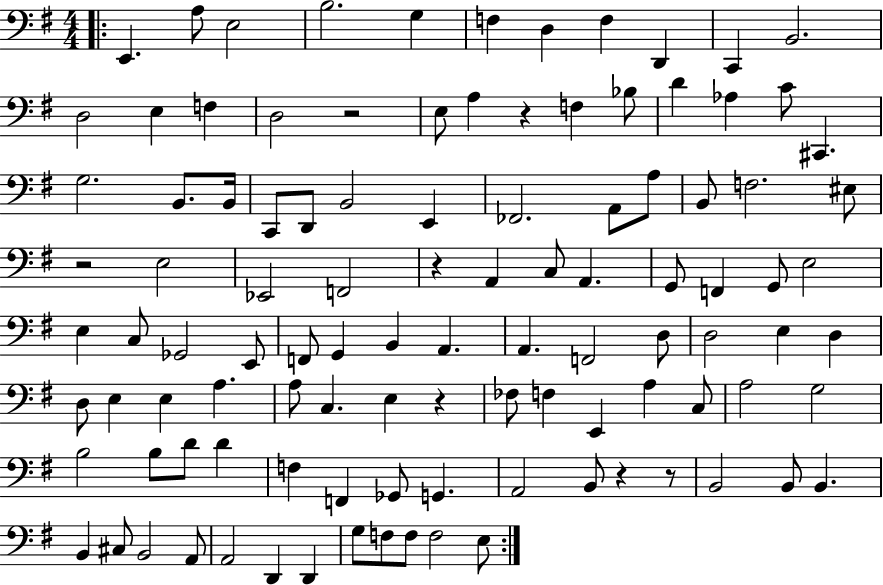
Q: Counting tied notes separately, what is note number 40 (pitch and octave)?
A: A2